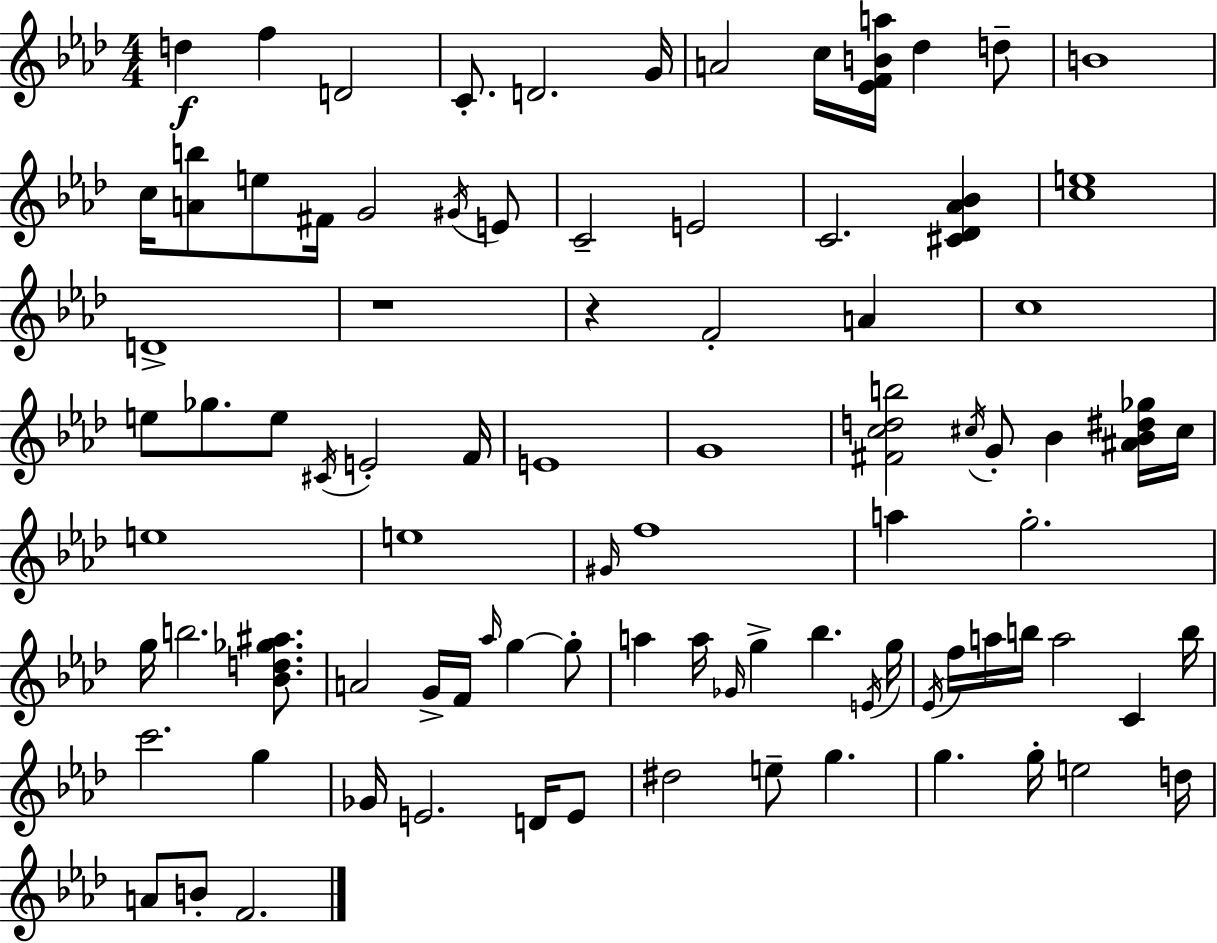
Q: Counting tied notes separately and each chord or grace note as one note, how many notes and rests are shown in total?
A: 89